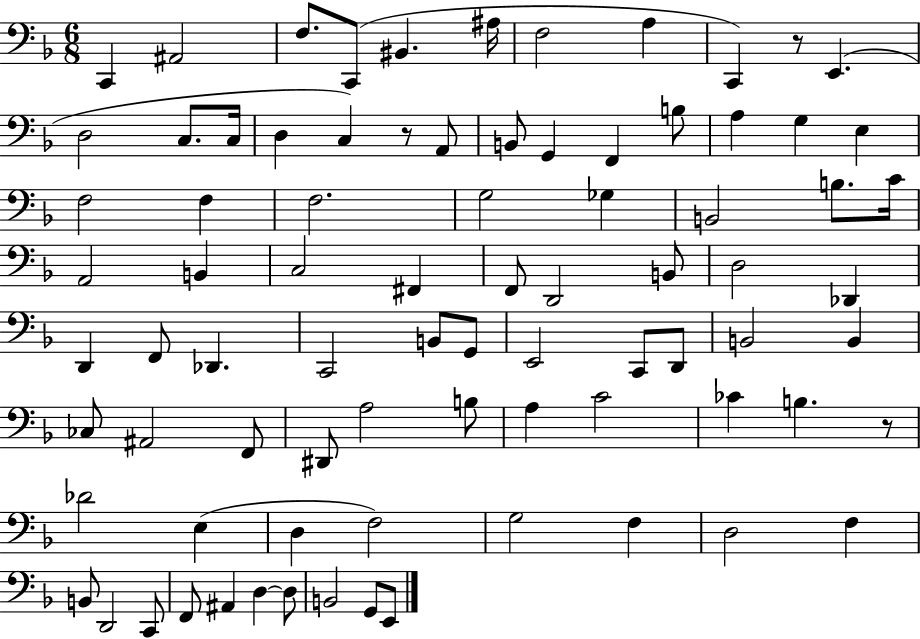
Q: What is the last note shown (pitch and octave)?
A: E2